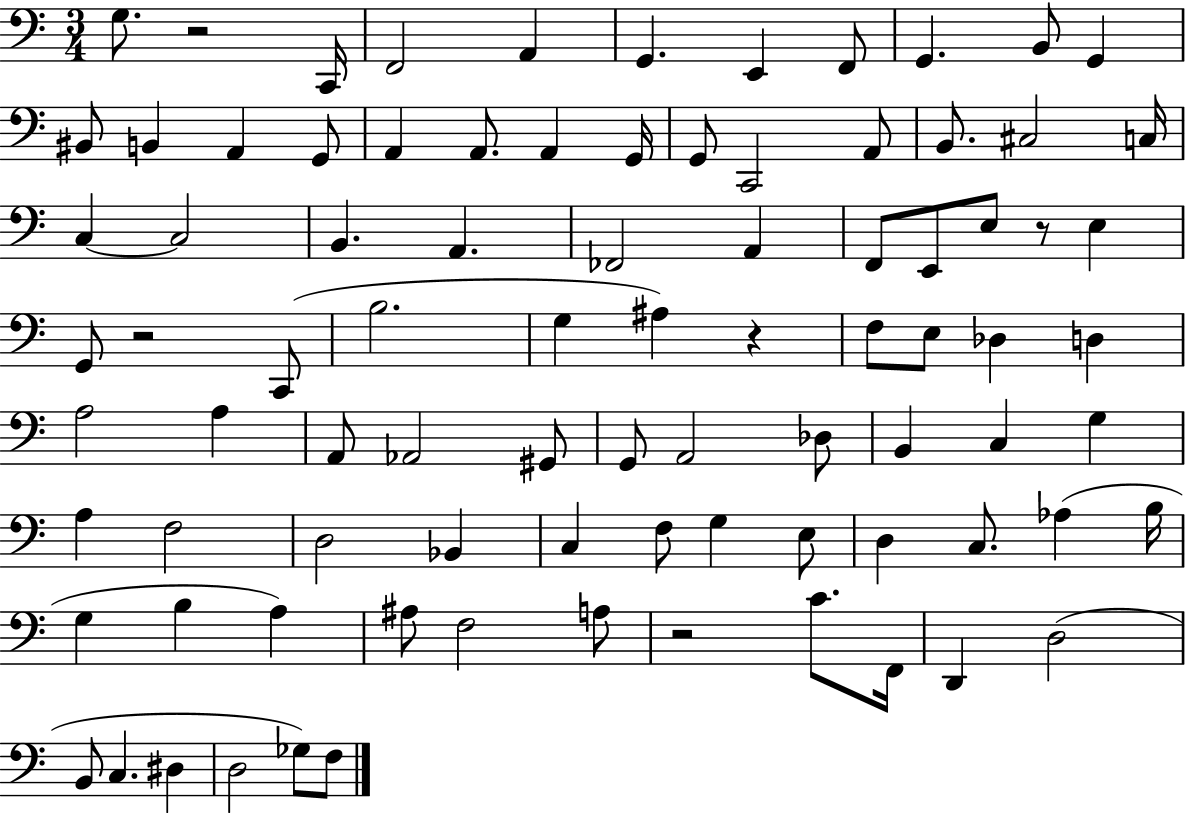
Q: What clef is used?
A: bass